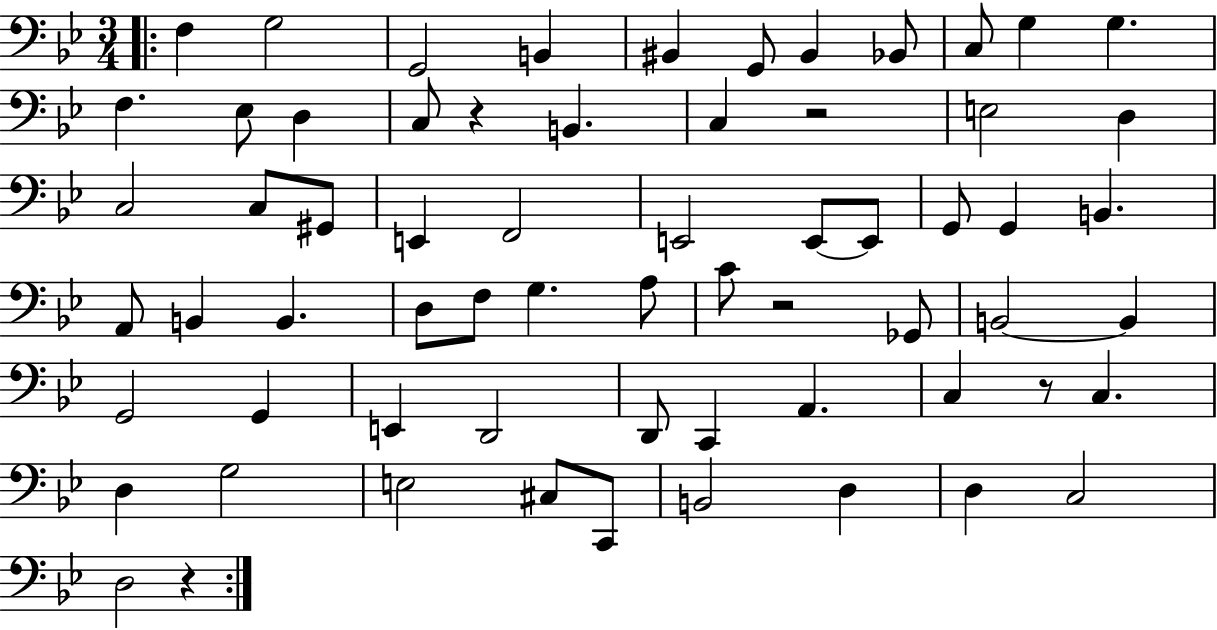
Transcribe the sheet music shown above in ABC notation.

X:1
T:
M:3/4
L:1/8
K:Bb clef=bass
|: F,2 G,4 | G,,4 =B,,2 | ^B,,2 G,, ^B,,2 _B,, | C, G,2 G,3 |
F,3 E, D,2 | C, z2 =B,,3 | C,2 z4 | =E,4 D,2 |
C,4 C, ^G,, | =E,,2 F,,4 | =E,,4 =E,,- =E,, | G,, G,,2 =B,,3 |
A,, =B,,2 =B,,3 | D, F, G,3 A, | C z4 _G,, | =B,,4- =B,,2 |
G,,4 G,,2 | =E,,2 D,,4 | D,, C,,2 A,,3 | C,2 z C,3 |
D,2 G,4 | =E,4 ^C, =C,, | =B,,4 D,2 | D,2 C,4 |
D,4 z2 :|